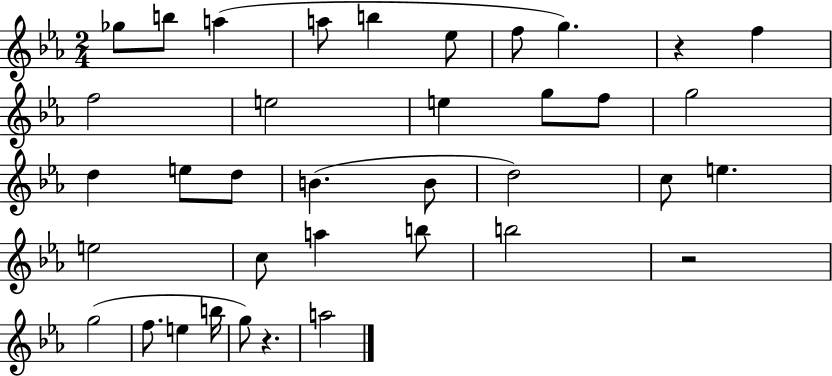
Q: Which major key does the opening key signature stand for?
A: Eb major